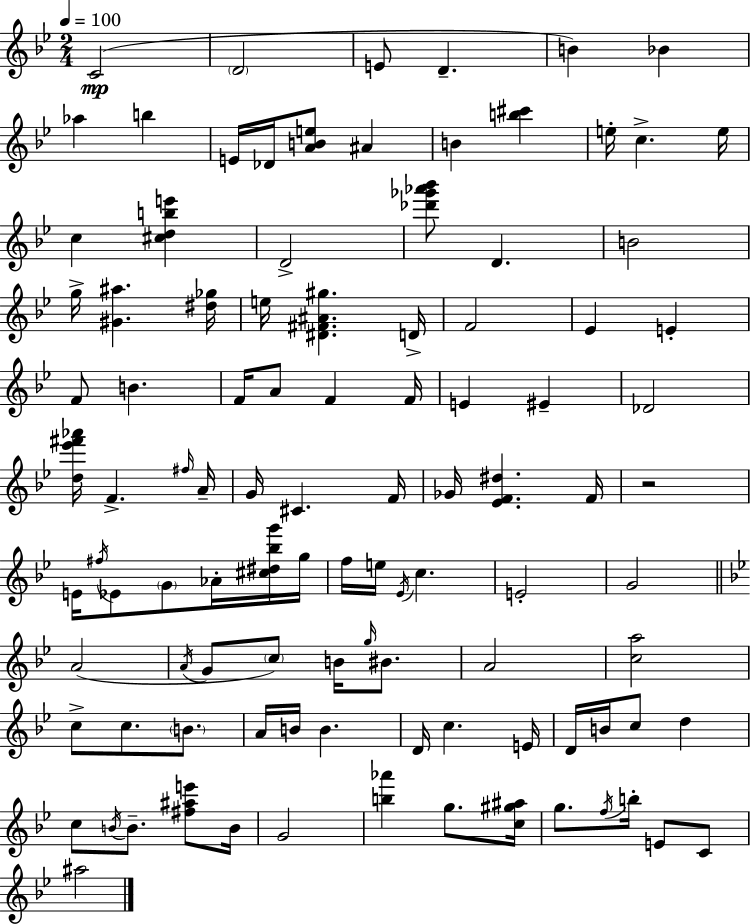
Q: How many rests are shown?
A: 1